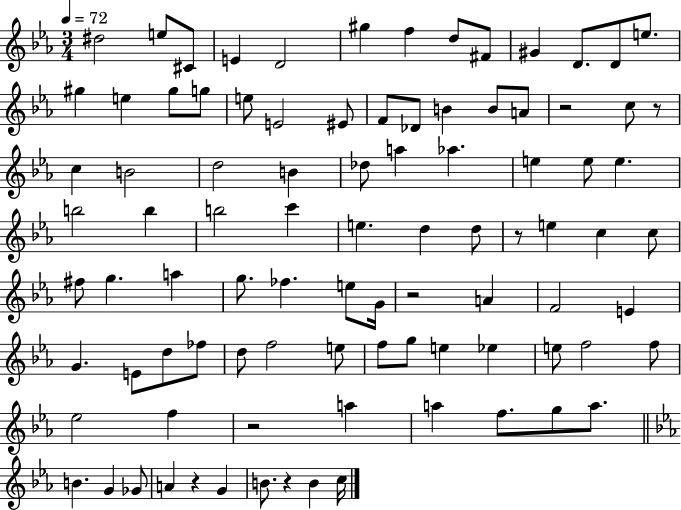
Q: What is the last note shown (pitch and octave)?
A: C5